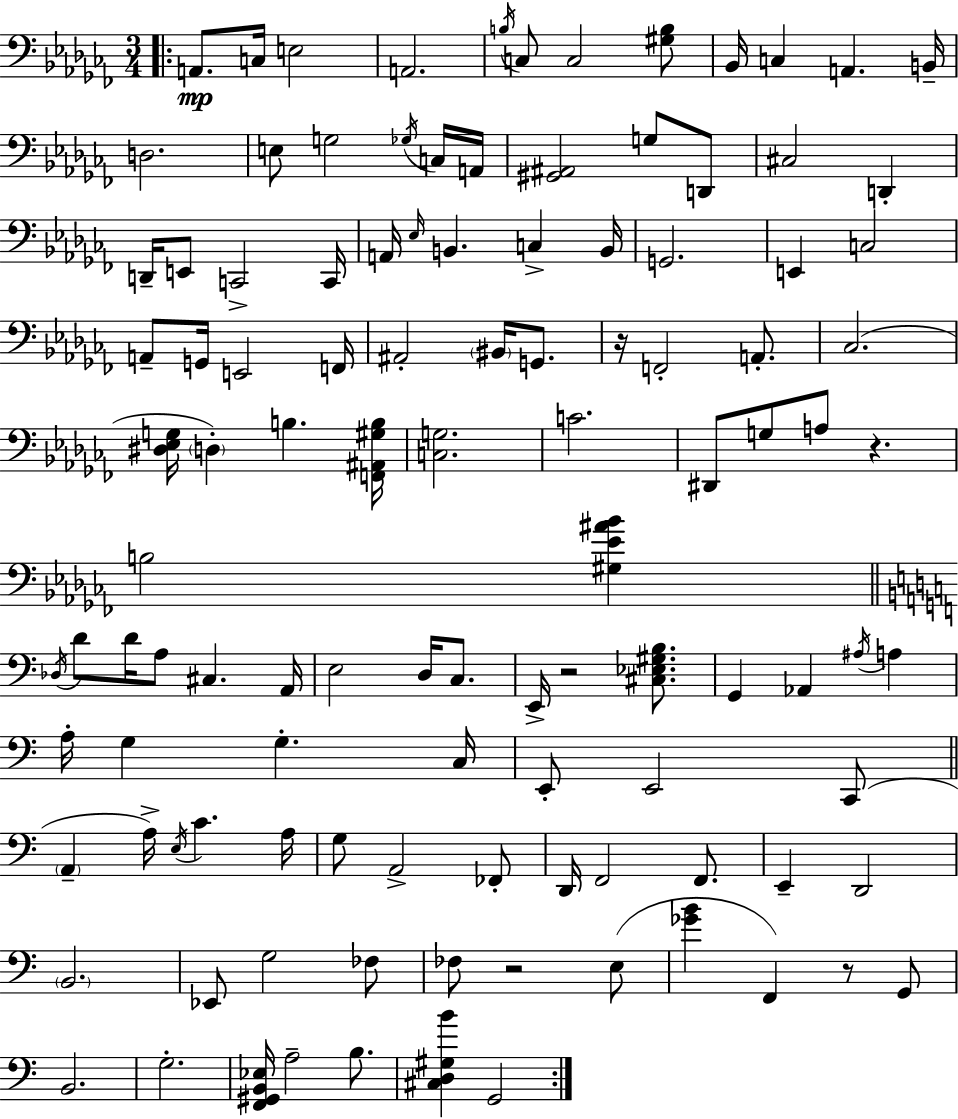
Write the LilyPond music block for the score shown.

{
  \clef bass
  \numericTimeSignature
  \time 3/4
  \key aes \minor
  \repeat volta 2 { \bar ".|:" a,8.\mp c16 e2 | a,2. | \acciaccatura { b16 } c8 c2 <gis b>8 | bes,16 c4 a,4. b,16-- | \break d2. | e8 g2 \acciaccatura { ges16 } c16 a,16 | <gis, ais,>2 g8 d,8 | cis2 d,4-. | \break d,16-- e,8 c,2-> c,16 | a,16 \grace { ees16 } b,4. c4-> b,16 | g,2. | e,4 c2 | \break a,8-- g,16 e,2 f,16 | ais,2-. \parenthesize bis,16 g,8. | r16 f,2-. a,8.-. | ces2.( | \break <dis ees g>16 \parenthesize d4-.) b4. <f, ais, gis b>16 | <c g>2. | c'2. | dis,8 g8 a8 r4. | \break b2 <gis ees' ais' bes'>4 | \bar "||" \break \key c \major \acciaccatura { des16 } d'8 d'16 a8 cis4. a,16 | e2 d16 c8. | e,16-> r2 <cis ees gis b>8. | g,4 aes,4 \acciaccatura { ais16 } a4 | \break a16-. g4 g4.-. c16 | e,8-. e,2 c,8( | \bar "||" \break \key c \major \parenthesize a,4-- a16->) \acciaccatura { e16 } c'4. a16 | g8 a,2-> fes,8-. | d,16 f,2 f,8. | e,4-- d,2 | \break \parenthesize b,2. | ees,8 g2 fes8 | fes8 r2 e8( | <ges' b'>4 f,4) r8 g,8 | \break b,2. | g2.-. | <f, gis, b, ees>16 a2-- b8. | <cis d gis b'>4 g,2 | \break }
}